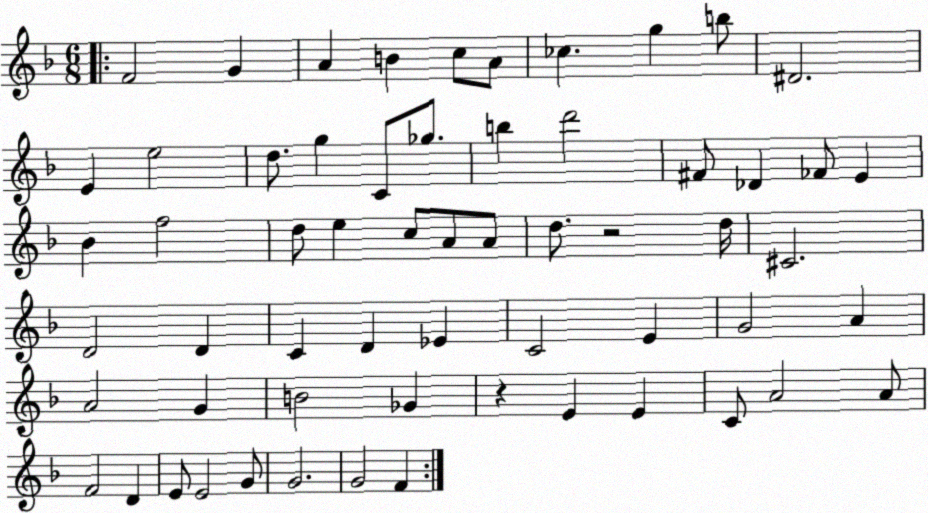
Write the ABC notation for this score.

X:1
T:
M:6/8
L:1/8
K:F
|: F4 G2 | A2 =B2 c A | _c3 g2 =b | ^D6 |
E2 e4 | d3/2 g2 C _g3/2 | =b2 d'4 | ^F _D2 _F E2 |
B2 f4 | d e2 c A A | d3/2 z4 d/2 | ^C6 |
D4 D2 | C2 D2 _E2 | C4 E2 | G4 A2 |
A4 G2 | =B4 _G2 | z2 E2 E2 | C A4 A |
F4 D2 | E E4 G | G6 | G4 F2 :|